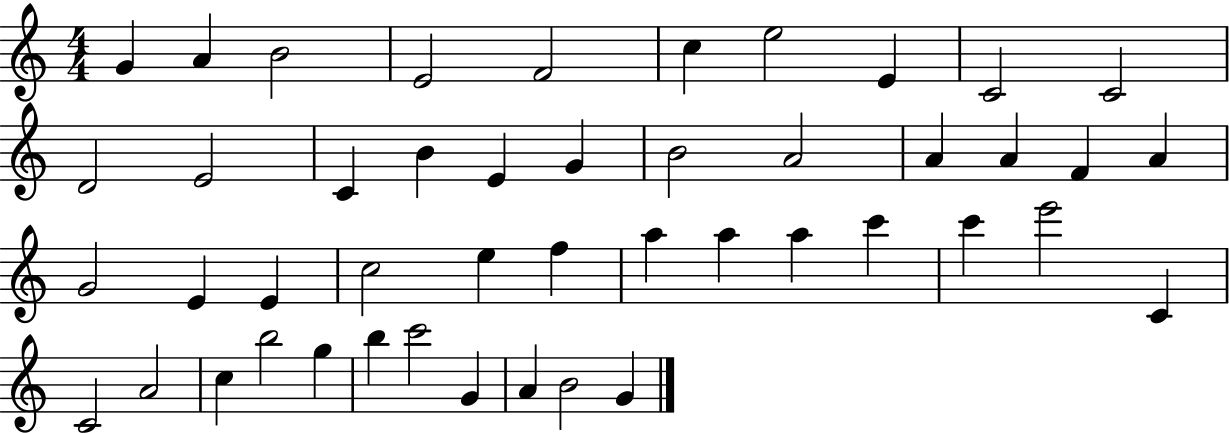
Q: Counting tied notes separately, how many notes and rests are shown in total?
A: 46